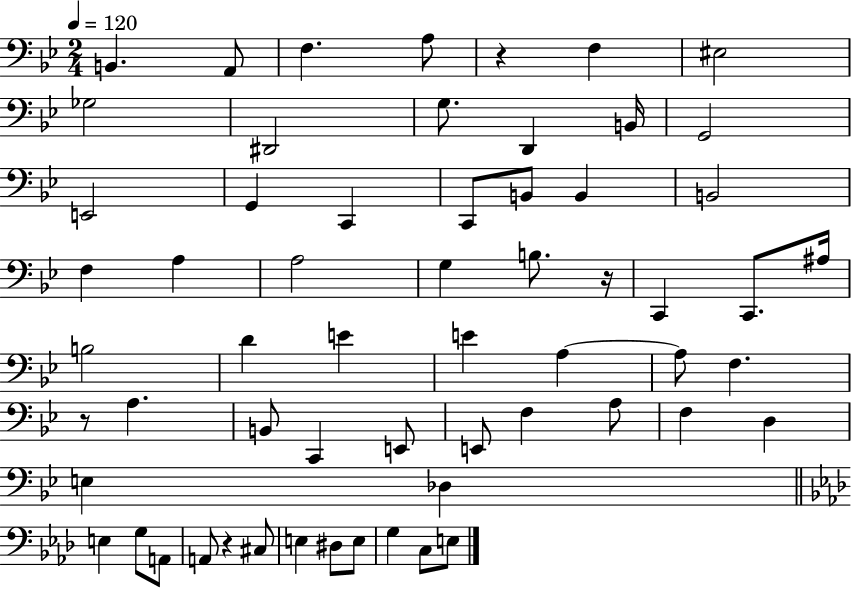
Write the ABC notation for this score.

X:1
T:
M:2/4
L:1/8
Q:1/4=120
K:Bb clef=bass
=B,,3 A,, | F,3 A, | z2 F,2 | ^E,4 |
_G,4 | ^D,,4 | G,3/2 D,,2 =B,,/2 | G,,4 |
=E,,4 | G,,2 C,,2 | C,, =B,, =B,,2 | =B,,4 |
F,2 A,2 | A,4 | G,2 =B,3/2 z/2 | C,,2 C,,3/2 ^A,/2 |
=B,4 | D2 =E2 | =E2 A,2- | A, F,3 |
z A,3 | =B,, C,,2 =E,, | =E,, F,2 A, | F,2 D,2 |
=E,2 _D,2 ||
K:Ab clef=bass
=E,2 G, =A,, | =A,, z2 ^C, | =E,2 ^D, =E, | G,2 C, =E, |]